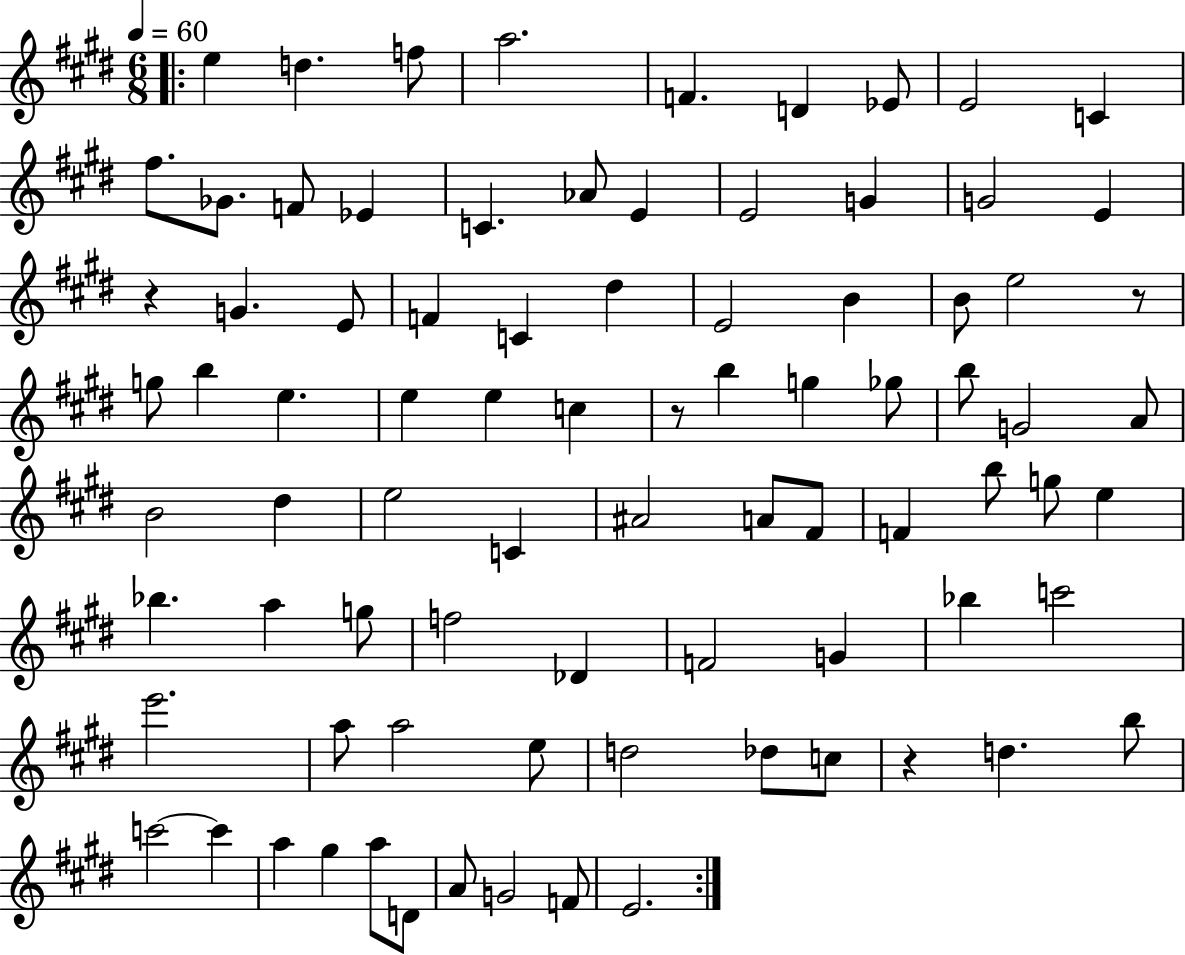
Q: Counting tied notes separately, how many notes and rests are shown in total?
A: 84